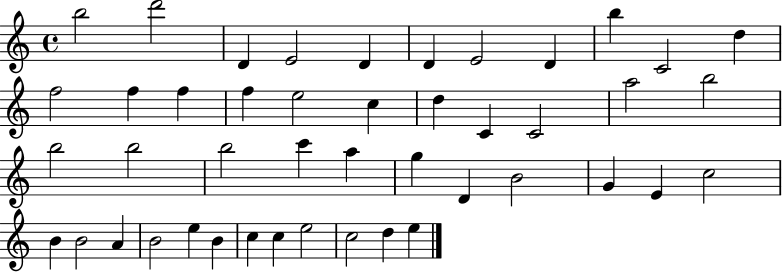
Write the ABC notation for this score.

X:1
T:
M:C
L:1/8
K:C
b4 d'4 | D2 E4 D2 | D2 E4 D2 | b2 C4 d2 |
f4 f2 f2 | f2 e4 c2 | d2 C2 C4 | a4 b4 |
b4 b4 | b4 c'2 a2 | g2 D2 B4 | G2 E2 c4 |
B2 B4 A2 | B4 e2 B2 | c2 c2 e4 | c4 d2 e2 |]